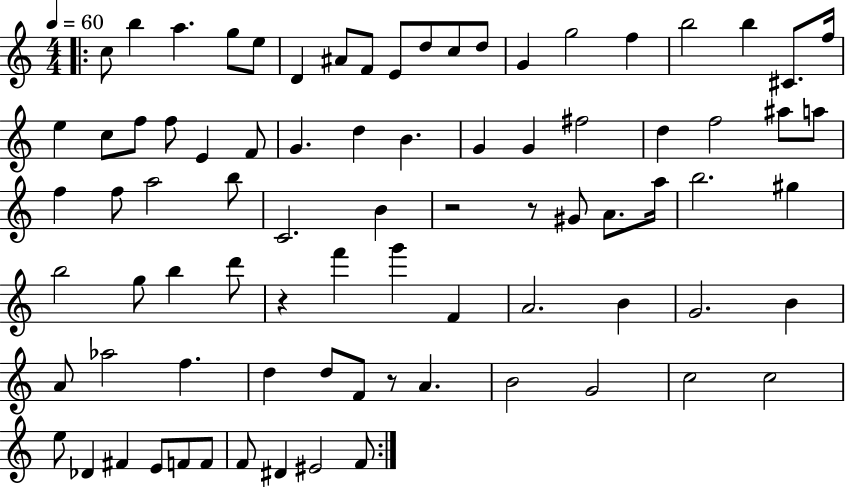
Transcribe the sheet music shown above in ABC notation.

X:1
T:
M:4/4
L:1/8
Q:1/4=60
K:C
|: c b2 a3 g e | D2 ^A F E d c d | G2 g4 f2 | b4 b2 ^C3/2 f/2 |
e2 c f f E2 F | G3 d2 B3 | G2 G2 ^f4 | d2 f4 ^a =a |
f2 f a4 b | C6 B2 | z4 z ^G A3/2 a/2 | b6 ^g2 |
b4 g b2 d' | z2 f'2 g'2 F2 | A6 B2 | G6 B2 |
A _a4 f3 | d2 d F z A3 | B4 G4 | c4 c4 |
e _D2 ^F2 E =F =F | F ^D2 ^E4 F :|